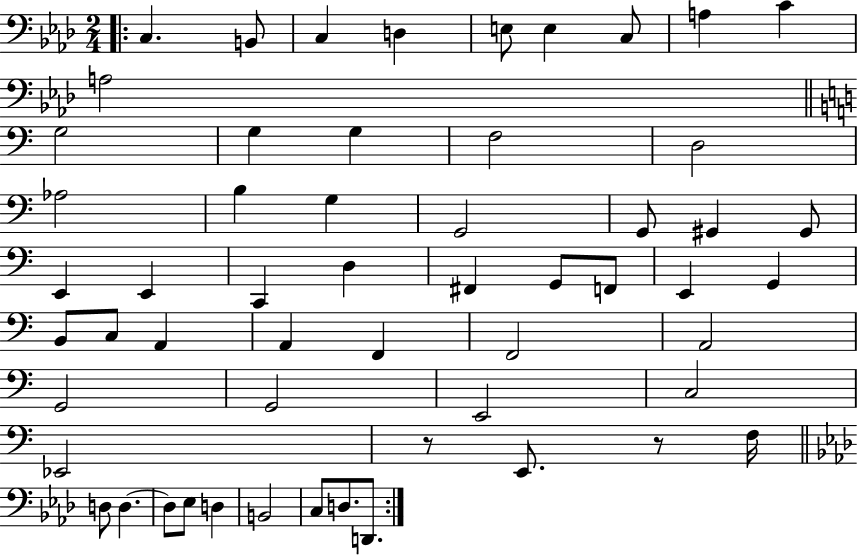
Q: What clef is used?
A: bass